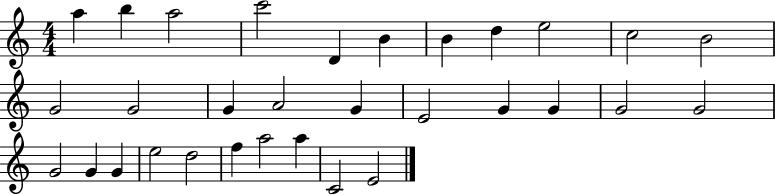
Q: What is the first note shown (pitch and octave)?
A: A5